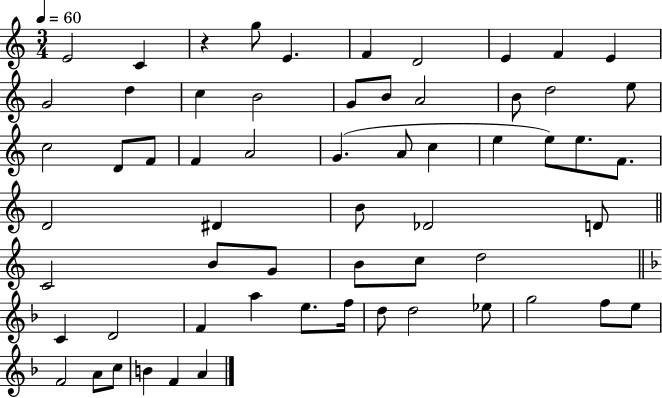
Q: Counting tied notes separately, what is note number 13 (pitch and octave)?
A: B4